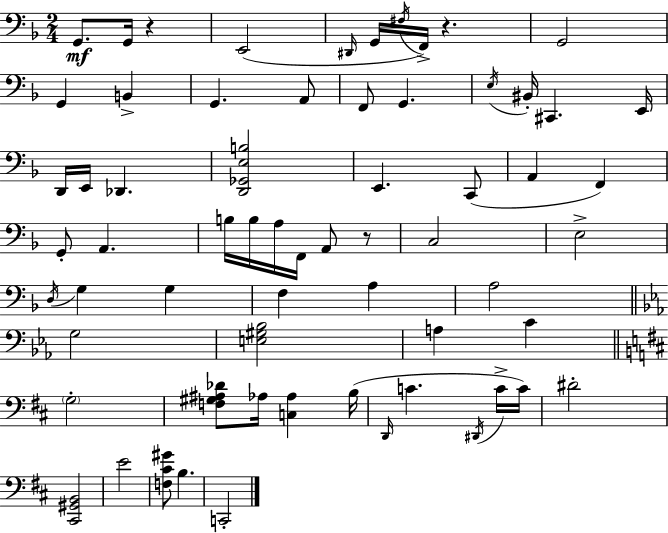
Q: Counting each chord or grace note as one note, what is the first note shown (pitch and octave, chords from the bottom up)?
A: G2